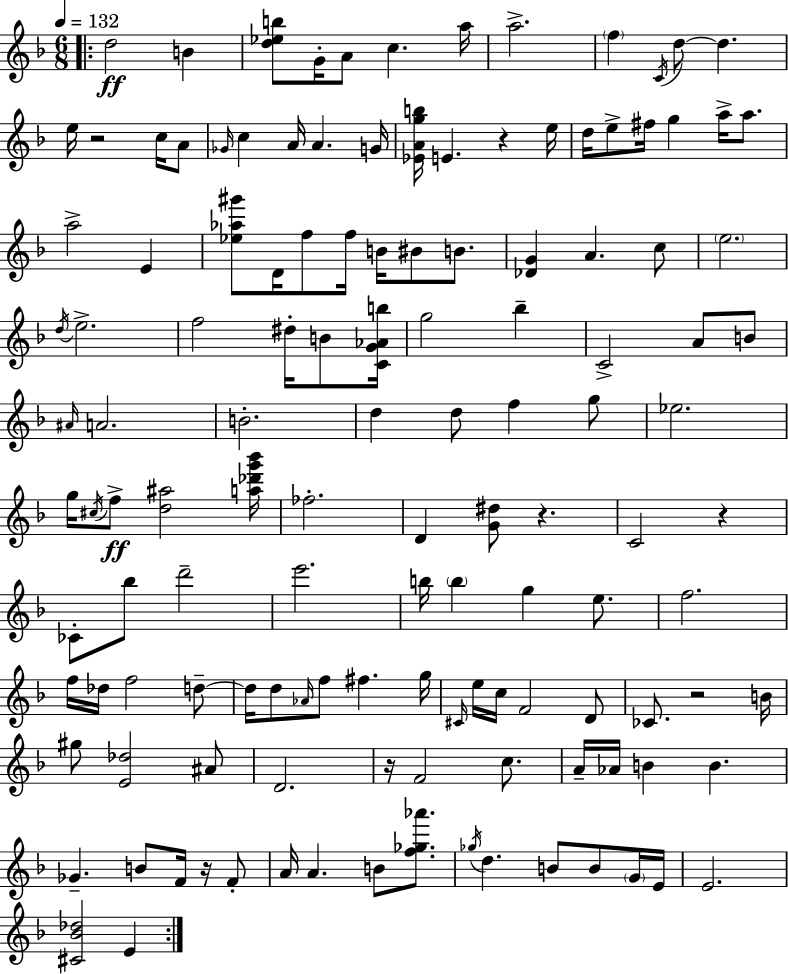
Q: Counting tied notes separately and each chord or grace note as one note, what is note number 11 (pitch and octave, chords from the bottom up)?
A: D5